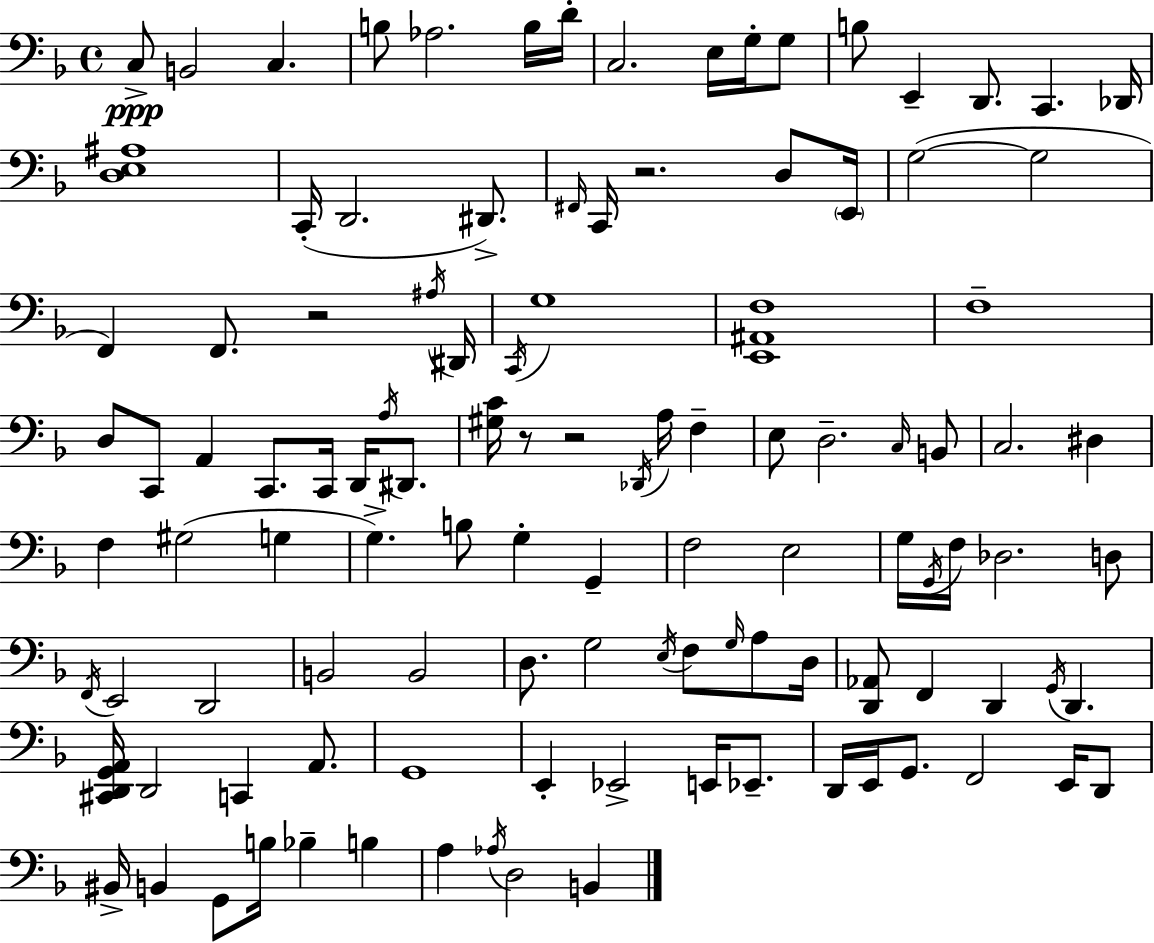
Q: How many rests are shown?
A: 4